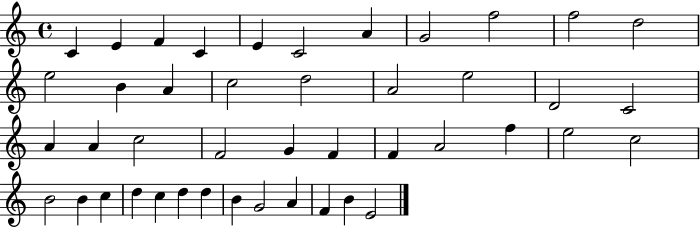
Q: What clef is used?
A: treble